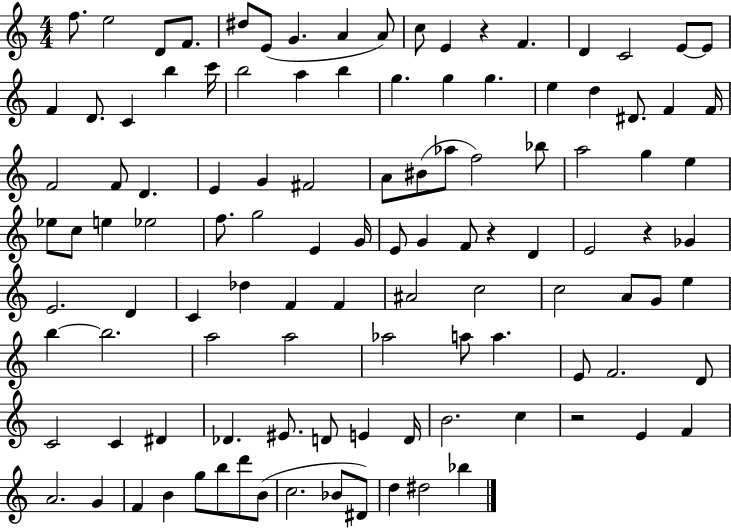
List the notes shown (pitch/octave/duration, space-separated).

F5/e. E5/h D4/e F4/e. D#5/e E4/e G4/q. A4/q A4/e C5/e E4/q R/q F4/q. D4/q C4/h E4/e E4/e F4/q D4/e. C4/q B5/q C6/s B5/h A5/q B5/q G5/q. G5/q G5/q. E5/q D5/q D#4/e. F4/q F4/s F4/h F4/e D4/q. E4/q G4/q F#4/h A4/e B#4/e Ab5/e F5/h Bb5/e A5/h G5/q E5/q Eb5/e C5/e E5/q Eb5/h F5/e. G5/h E4/q G4/s E4/e G4/q F4/e R/q D4/q E4/h R/q Gb4/q E4/h. D4/q C4/q Db5/q F4/q F4/q A#4/h C5/h C5/h A4/e G4/e E5/q B5/q B5/h. A5/h A5/h Ab5/h A5/e A5/q. E4/e F4/h. D4/e C4/h C4/q D#4/q Db4/q. E#4/e. D4/e E4/q D4/s B4/h. C5/q R/h E4/q F4/q A4/h. G4/q F4/q B4/q G5/e B5/e D6/e B4/e C5/h. Bb4/e D#4/e D5/q D#5/h Bb5/q